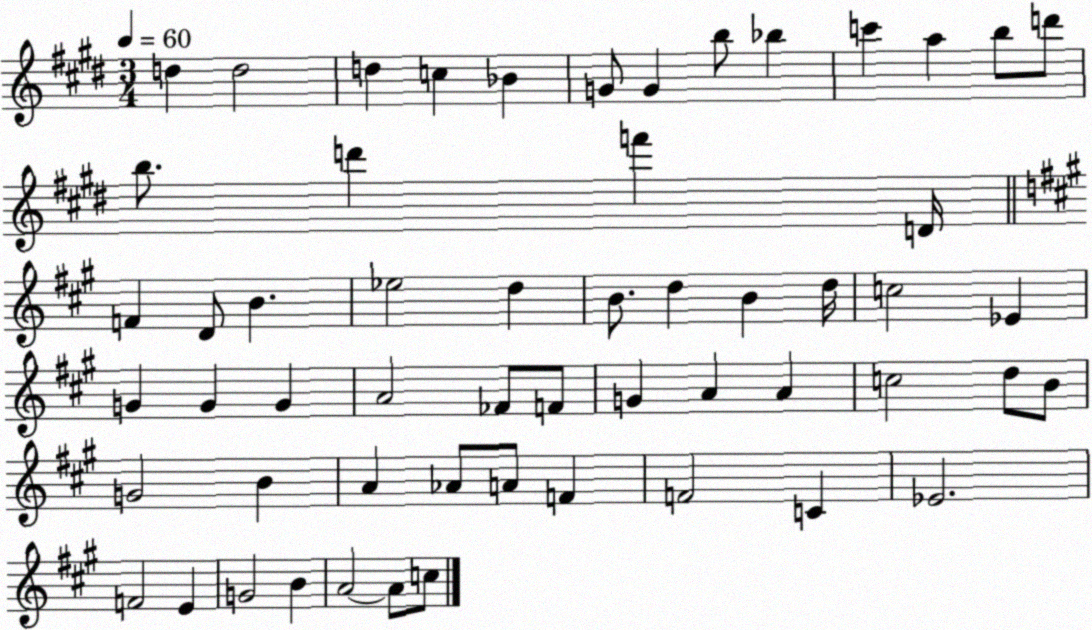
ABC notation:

X:1
T:
M:3/4
L:1/8
Q:1/4=60
K:E
=d2 =d4 | =d2 =c2 _B2 | =G =G2 b _b2 | =c'2 a2 b =d' |
b3/2 =d'2 =f'2 =D/2 ||
K:A
=F2 D B3 | _e4 d2 | B3/2 d2 B2 d/2 | =c4 _E2 |
=G2 =G2 =G2 | A4 _F =F | =G2 A2 A2 | =c4 d B |
=G4 B2 | A2 _A =A =F2 | =F4 =C2 | _E6 |
=F4 E2 | =G4 B2 | A4- A =c |]